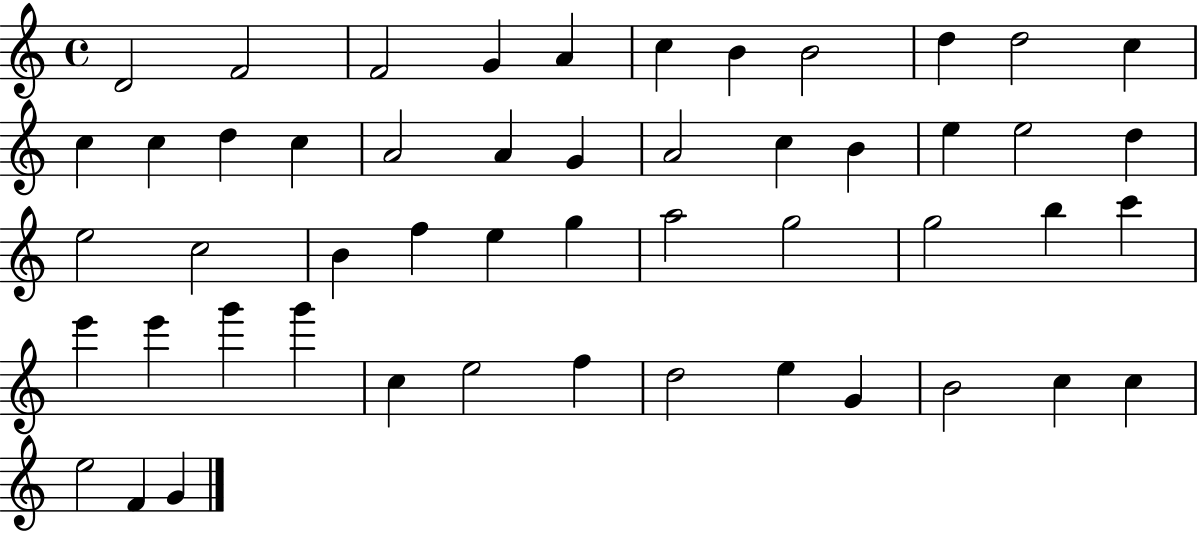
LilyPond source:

{
  \clef treble
  \time 4/4
  \defaultTimeSignature
  \key c \major
  d'2 f'2 | f'2 g'4 a'4 | c''4 b'4 b'2 | d''4 d''2 c''4 | \break c''4 c''4 d''4 c''4 | a'2 a'4 g'4 | a'2 c''4 b'4 | e''4 e''2 d''4 | \break e''2 c''2 | b'4 f''4 e''4 g''4 | a''2 g''2 | g''2 b''4 c'''4 | \break e'''4 e'''4 g'''4 g'''4 | c''4 e''2 f''4 | d''2 e''4 g'4 | b'2 c''4 c''4 | \break e''2 f'4 g'4 | \bar "|."
}